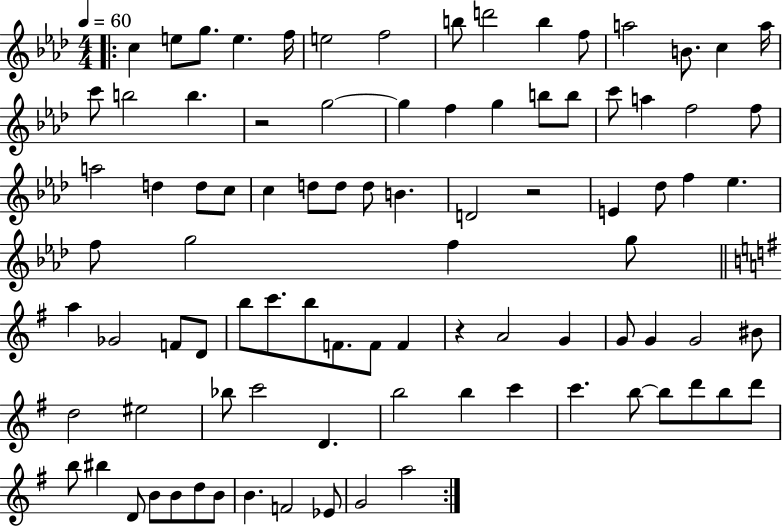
{
  \clef treble
  \numericTimeSignature
  \time 4/4
  \key aes \major
  \tempo 4 = 60
  \repeat volta 2 { \bar ".|:" c''4 e''8 g''8. e''4. f''16 | e''2 f''2 | b''8 d'''2 b''4 f''8 | a''2 b'8. c''4 a''16 | \break c'''8 b''2 b''4. | r2 g''2~ | g''4 f''4 g''4 b''8 b''8 | c'''8 a''4 f''2 f''8 | \break a''2 d''4 d''8 c''8 | c''4 d''8 d''8 d''8 b'4. | d'2 r2 | e'4 des''8 f''4 ees''4. | \break f''8 g''2 f''4 g''8 | \bar "||" \break \key g \major a''4 ges'2 f'8 d'8 | b''8 c'''8. b''8 f'8. f'8 f'4 | r4 a'2 g'4 | g'8 g'4 g'2 bis'8 | \break d''2 eis''2 | bes''8 c'''2 d'4. | b''2 b''4 c'''4 | c'''4. b''8~ b''8 d'''8 b''8 d'''8 | \break b''8 bis''4 d'8 b'8 b'8 d''8 b'8 | b'4. f'2 ees'8 | g'2 a''2 | }
}